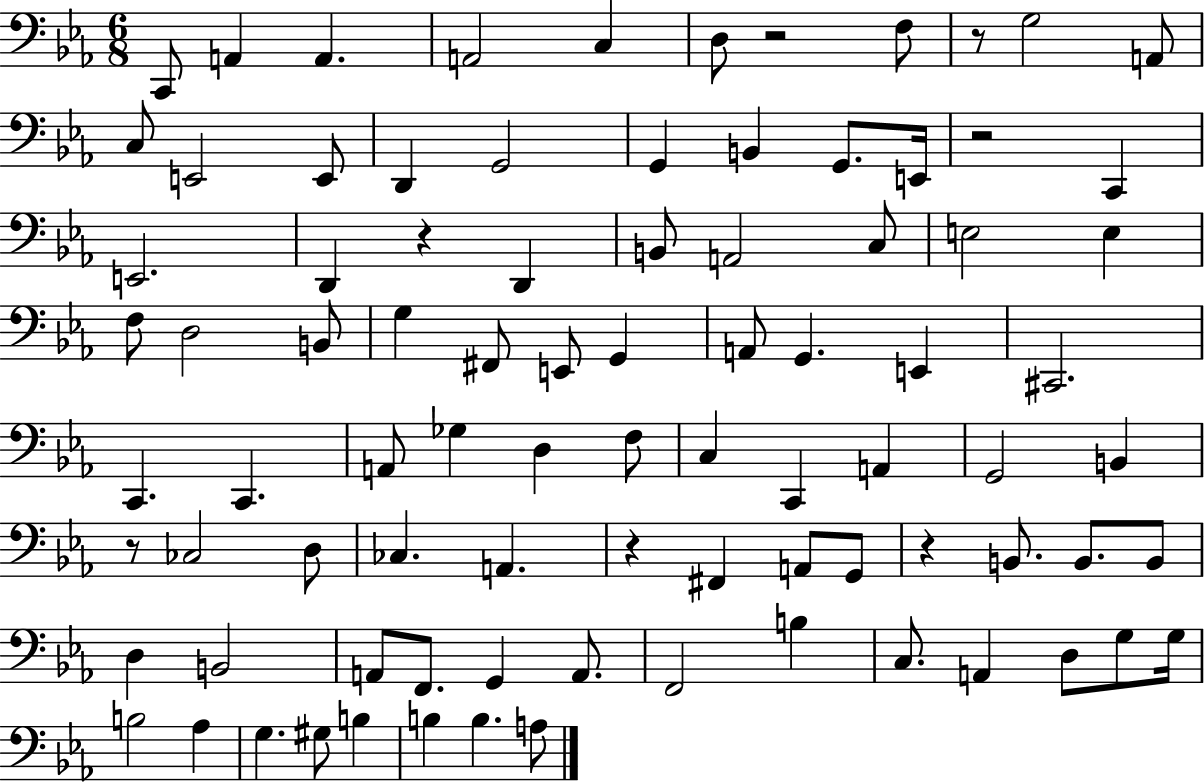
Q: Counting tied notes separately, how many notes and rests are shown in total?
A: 87